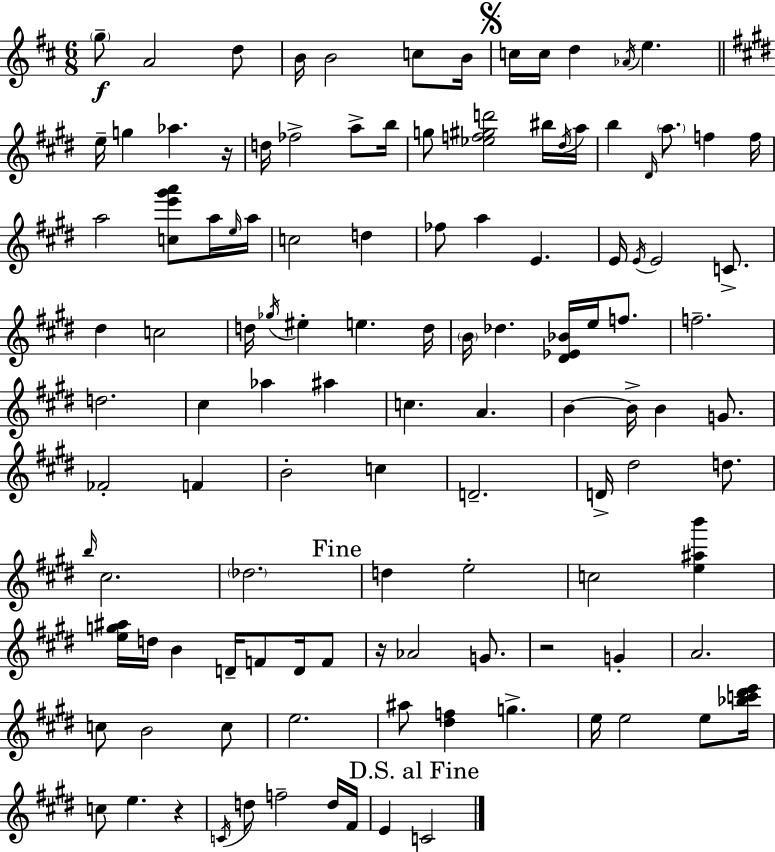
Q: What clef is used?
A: treble